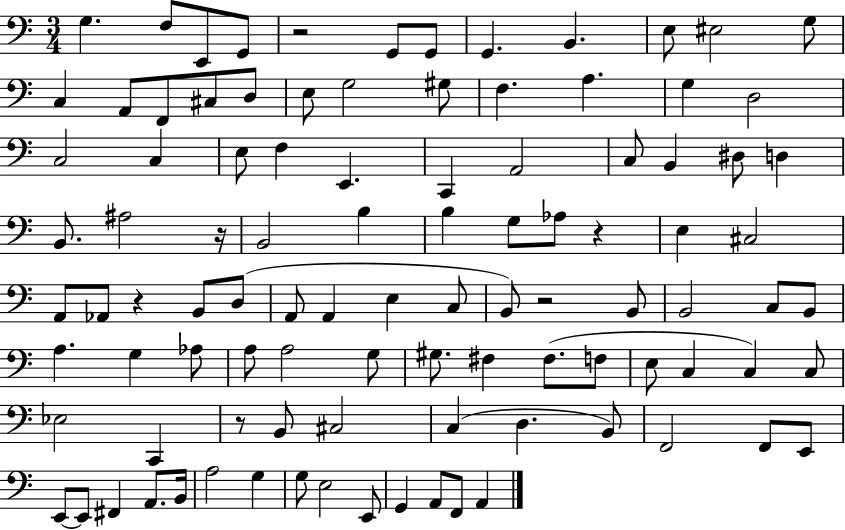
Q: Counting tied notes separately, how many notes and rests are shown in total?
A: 100